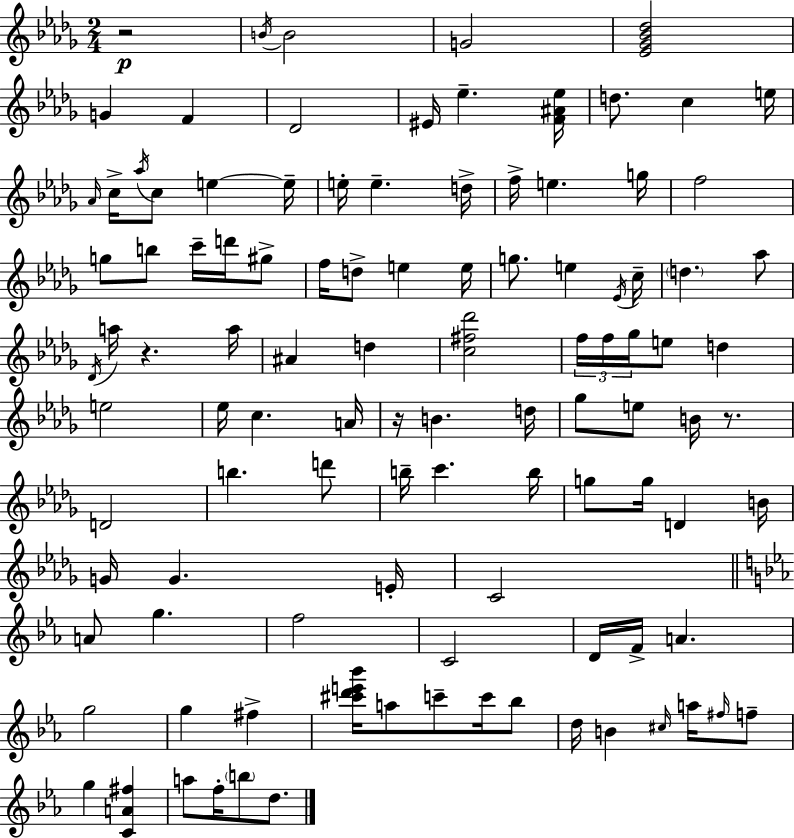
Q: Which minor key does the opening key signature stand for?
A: Bb minor